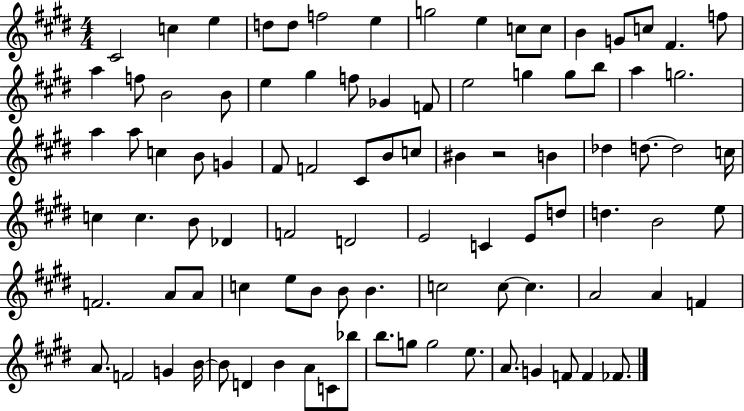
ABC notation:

X:1
T:
M:4/4
L:1/8
K:E
C4 =c2 e2 | =d =d =f4 e2 | =g4 e2 =c =c | B2 =G =c F3 =f |
a2 =f B4 B | e2 g2 =f _G2 =F | e4 =g2 =g b | a2 =g6 |
a2 a =c2 B =G2 | F =F4 C B =c | ^B2 z4 =B2 | _d2 =d3/2- =d4 =c/2 |
=c2 =c3 B _D2 | =F4 =D4 | E4 =C2 E =d | =d3 B4 e |
=F6 A A | =c2 e B B B3 | =c4 =c- =c3 | A4 A2 =F2 |
A3/2 =F4 =G2 B/2- | B =D2 B2 A =C _b | b3/2 =g =g4 e3/2 | A3/2 =G2 =F =F2 _F3/2 |]